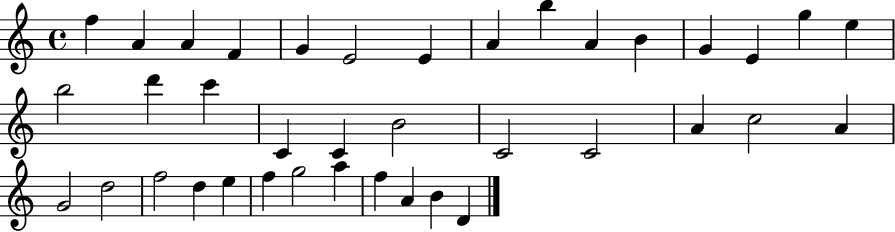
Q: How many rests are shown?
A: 0